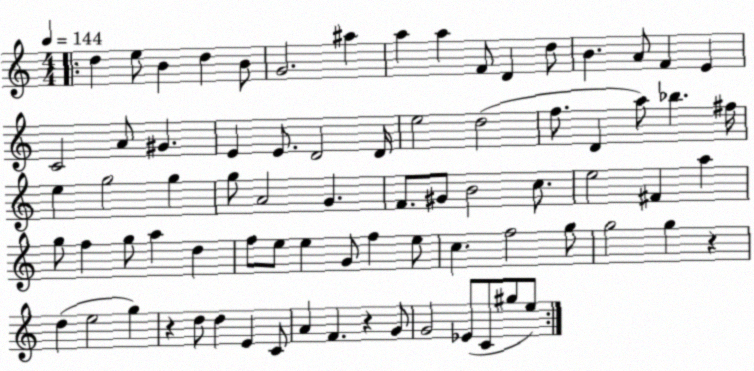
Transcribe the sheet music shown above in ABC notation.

X:1
T:
M:4/4
L:1/8
Q:1/4=144
K:C
|: d2 e B2 d2 B | G6 ^a2 | a2 a2 F D2 d | B3 A F2 E2 |
C4 A ^G3 | E2 E3/2 D4 D/2 | e4 (d4 | f3/2 D2 a) _b3 ^f/2 |
e2 g4 g2 | g A4 G3 | F3/2 ^G B4 c3/2 | e4 ^F2 a2 |
g f2 g a2 d2 | f e e2 G f2 e | c3 f4 g | g4 g2 z2 |
(d2 e4 g2) | z2 d d2 E2 C | A2 F3 z2 G | G4 (_E C ^g =e) :|